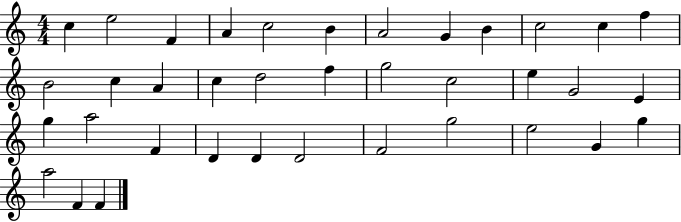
C5/q E5/h F4/q A4/q C5/h B4/q A4/h G4/q B4/q C5/h C5/q F5/q B4/h C5/q A4/q C5/q D5/h F5/q G5/h C5/h E5/q G4/h E4/q G5/q A5/h F4/q D4/q D4/q D4/h F4/h G5/h E5/h G4/q G5/q A5/h F4/q F4/q